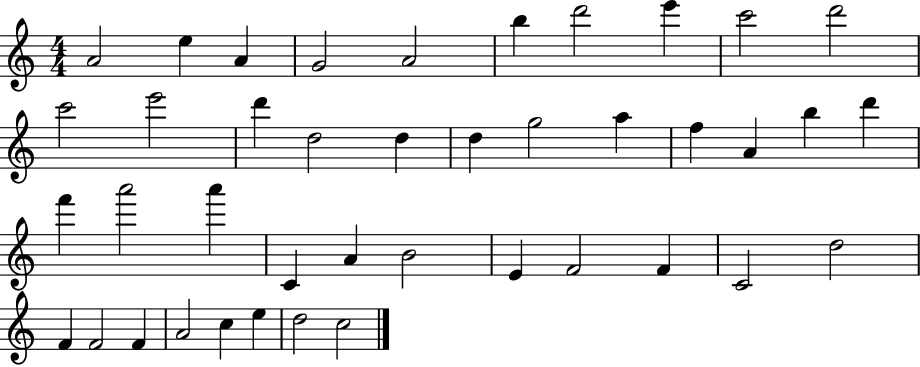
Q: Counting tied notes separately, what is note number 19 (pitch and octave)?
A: F5